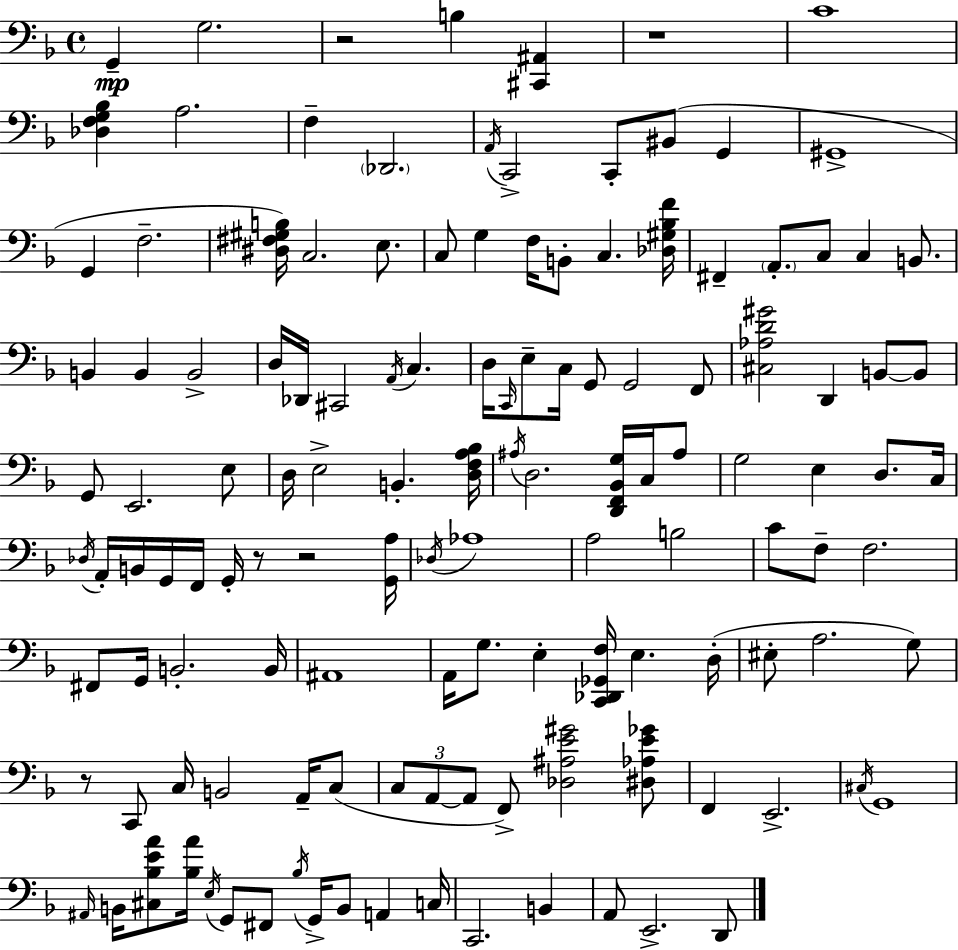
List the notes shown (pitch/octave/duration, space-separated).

G2/q G3/h. R/h B3/q [C#2,A#2]/q R/w C4/w [Db3,F3,G3,Bb3]/q A3/h. F3/q Db2/h. {A2/s} C2/h C2/e B#2/e G2/q G#2/w G2/q F3/h. [D#3,F#3,G#3,B3]/s C3/h. E3/e. C3/e G3/q F3/s B2/e C3/q. [Db3,G#3,Bb3,F4]/s F#2/q A2/e. C3/e C3/q B2/e. B2/q B2/q B2/h D3/s Db2/s C#2/h {A2/s} C3/q. D3/s {C2/s} E3/e C3/s G2/e G2/h F2/e [C#3,Ab3,D4,G#4]/h D2/q B2/e B2/e G2/e E2/h. E3/e D3/s E3/h B2/q. [D3,F3,A3,Bb3]/s {A#3/s} D3/h. [D2,F2,Bb2,G3]/s C3/s A#3/e G3/h E3/q D3/e. C3/s {Db3/s} A2/s B2/s G2/s F2/s G2/s R/e R/h [G2,A3]/s {Db3/s} Ab3/w A3/h B3/h C4/e F3/e F3/h. F#2/e G2/s B2/h. B2/s A#2/w A2/s G3/e. E3/q [C2,Db2,Gb2,F3]/s E3/q. D3/s E#3/e A3/h. G3/e R/e C2/e C3/s B2/h A2/s C3/e 3(C3/e A2/e A2/e) F2/e [Db3,A#3,E4,G#4]/h [D#3,Ab3,E4,Gb4]/e F2/q E2/h. {C#3/s} G2/w {A#2/s} B2/s [C#3,Bb3,E4,A4]/e [Bb3,A4]/s {E3/s} G2/e F#2/e {Bb3/s} G2/s B2/e A2/q C3/s C2/h. B2/q A2/e E2/h. D2/e